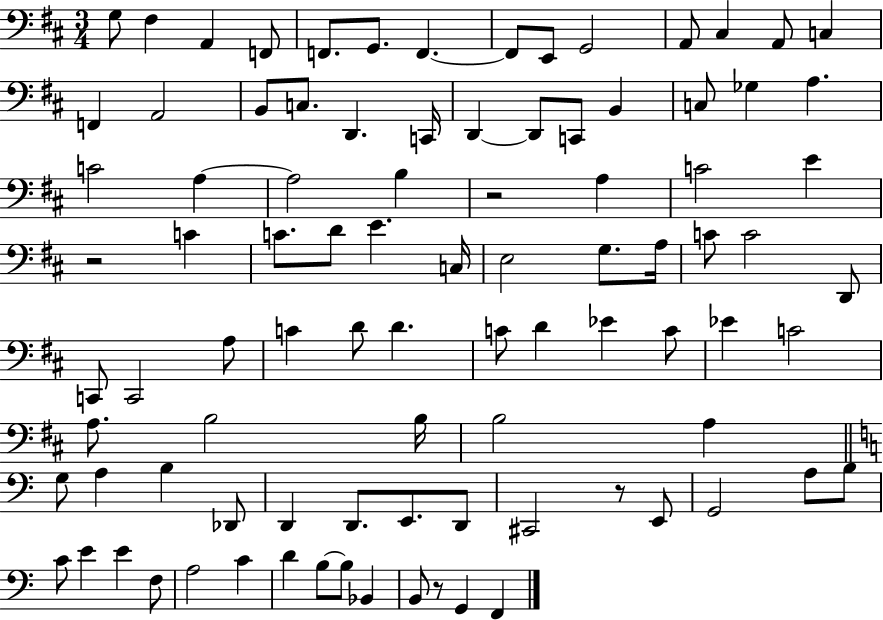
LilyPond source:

{
  \clef bass
  \numericTimeSignature
  \time 3/4
  \key d \major
  g8 fis4 a,4 f,8 | f,8. g,8. f,4.~ | f,8 e,8 g,2 | a,8 cis4 a,8 c4 | \break f,4 a,2 | b,8 c8. d,4. c,16 | d,4~ d,8 c,8 b,4 | c8 ges4 a4. | \break c'2 a4~ | a2 b4 | r2 a4 | c'2 e'4 | \break r2 c'4 | c'8. d'8 e'4. c16 | e2 g8. a16 | c'8 c'2 d,8 | \break c,8 c,2 a8 | c'4 d'8 d'4. | c'8 d'4 ees'4 c'8 | ees'4 c'2 | \break a8. b2 b16 | b2 a4 | \bar "||" \break \key c \major g8 a4 b4 des,8 | d,4 d,8. e,8. d,8 | cis,2 r8 e,8 | g,2 a8 b8 | \break c'8 e'4 e'4 f8 | a2 c'4 | d'4 b8~ b8 bes,4 | b,8 r8 g,4 f,4 | \break \bar "|."
}